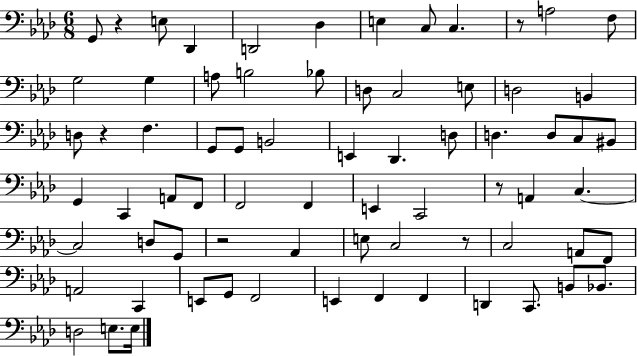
X:1
T:
M:6/8
L:1/8
K:Ab clef=bass
G,, z2 =E, D,,2 | =D,,4 _D,2 | =E,2 C, C,3 | z =A,4 F, |
G,4 G,2 | =A, =B,4 _B, | =D, C,4 =E, | =D,4 =B,,2 |
=D, z2 F,3 | G,, G,, =B,,4 | =E,,2 D,,3 =D, | =D,3 =D, C, ^B,, |
G,,2 C,,2 =A,, F,, | F,,4 F,,2 | =E,,2 C,,4 | z =A,,2 C,3- |
C,4 =D, G,, | z4 A,,2 | =E, C,4 z | C,4 =A,, F,, |
=A,,4 C,,2 | =E,, G,, F,,4 | =E,,2 F,,2 F,,2 | =D,,2 C,,3/2 =B,, _B,,3/2 |
=D,4 =E,3/2 =E,/2 |]